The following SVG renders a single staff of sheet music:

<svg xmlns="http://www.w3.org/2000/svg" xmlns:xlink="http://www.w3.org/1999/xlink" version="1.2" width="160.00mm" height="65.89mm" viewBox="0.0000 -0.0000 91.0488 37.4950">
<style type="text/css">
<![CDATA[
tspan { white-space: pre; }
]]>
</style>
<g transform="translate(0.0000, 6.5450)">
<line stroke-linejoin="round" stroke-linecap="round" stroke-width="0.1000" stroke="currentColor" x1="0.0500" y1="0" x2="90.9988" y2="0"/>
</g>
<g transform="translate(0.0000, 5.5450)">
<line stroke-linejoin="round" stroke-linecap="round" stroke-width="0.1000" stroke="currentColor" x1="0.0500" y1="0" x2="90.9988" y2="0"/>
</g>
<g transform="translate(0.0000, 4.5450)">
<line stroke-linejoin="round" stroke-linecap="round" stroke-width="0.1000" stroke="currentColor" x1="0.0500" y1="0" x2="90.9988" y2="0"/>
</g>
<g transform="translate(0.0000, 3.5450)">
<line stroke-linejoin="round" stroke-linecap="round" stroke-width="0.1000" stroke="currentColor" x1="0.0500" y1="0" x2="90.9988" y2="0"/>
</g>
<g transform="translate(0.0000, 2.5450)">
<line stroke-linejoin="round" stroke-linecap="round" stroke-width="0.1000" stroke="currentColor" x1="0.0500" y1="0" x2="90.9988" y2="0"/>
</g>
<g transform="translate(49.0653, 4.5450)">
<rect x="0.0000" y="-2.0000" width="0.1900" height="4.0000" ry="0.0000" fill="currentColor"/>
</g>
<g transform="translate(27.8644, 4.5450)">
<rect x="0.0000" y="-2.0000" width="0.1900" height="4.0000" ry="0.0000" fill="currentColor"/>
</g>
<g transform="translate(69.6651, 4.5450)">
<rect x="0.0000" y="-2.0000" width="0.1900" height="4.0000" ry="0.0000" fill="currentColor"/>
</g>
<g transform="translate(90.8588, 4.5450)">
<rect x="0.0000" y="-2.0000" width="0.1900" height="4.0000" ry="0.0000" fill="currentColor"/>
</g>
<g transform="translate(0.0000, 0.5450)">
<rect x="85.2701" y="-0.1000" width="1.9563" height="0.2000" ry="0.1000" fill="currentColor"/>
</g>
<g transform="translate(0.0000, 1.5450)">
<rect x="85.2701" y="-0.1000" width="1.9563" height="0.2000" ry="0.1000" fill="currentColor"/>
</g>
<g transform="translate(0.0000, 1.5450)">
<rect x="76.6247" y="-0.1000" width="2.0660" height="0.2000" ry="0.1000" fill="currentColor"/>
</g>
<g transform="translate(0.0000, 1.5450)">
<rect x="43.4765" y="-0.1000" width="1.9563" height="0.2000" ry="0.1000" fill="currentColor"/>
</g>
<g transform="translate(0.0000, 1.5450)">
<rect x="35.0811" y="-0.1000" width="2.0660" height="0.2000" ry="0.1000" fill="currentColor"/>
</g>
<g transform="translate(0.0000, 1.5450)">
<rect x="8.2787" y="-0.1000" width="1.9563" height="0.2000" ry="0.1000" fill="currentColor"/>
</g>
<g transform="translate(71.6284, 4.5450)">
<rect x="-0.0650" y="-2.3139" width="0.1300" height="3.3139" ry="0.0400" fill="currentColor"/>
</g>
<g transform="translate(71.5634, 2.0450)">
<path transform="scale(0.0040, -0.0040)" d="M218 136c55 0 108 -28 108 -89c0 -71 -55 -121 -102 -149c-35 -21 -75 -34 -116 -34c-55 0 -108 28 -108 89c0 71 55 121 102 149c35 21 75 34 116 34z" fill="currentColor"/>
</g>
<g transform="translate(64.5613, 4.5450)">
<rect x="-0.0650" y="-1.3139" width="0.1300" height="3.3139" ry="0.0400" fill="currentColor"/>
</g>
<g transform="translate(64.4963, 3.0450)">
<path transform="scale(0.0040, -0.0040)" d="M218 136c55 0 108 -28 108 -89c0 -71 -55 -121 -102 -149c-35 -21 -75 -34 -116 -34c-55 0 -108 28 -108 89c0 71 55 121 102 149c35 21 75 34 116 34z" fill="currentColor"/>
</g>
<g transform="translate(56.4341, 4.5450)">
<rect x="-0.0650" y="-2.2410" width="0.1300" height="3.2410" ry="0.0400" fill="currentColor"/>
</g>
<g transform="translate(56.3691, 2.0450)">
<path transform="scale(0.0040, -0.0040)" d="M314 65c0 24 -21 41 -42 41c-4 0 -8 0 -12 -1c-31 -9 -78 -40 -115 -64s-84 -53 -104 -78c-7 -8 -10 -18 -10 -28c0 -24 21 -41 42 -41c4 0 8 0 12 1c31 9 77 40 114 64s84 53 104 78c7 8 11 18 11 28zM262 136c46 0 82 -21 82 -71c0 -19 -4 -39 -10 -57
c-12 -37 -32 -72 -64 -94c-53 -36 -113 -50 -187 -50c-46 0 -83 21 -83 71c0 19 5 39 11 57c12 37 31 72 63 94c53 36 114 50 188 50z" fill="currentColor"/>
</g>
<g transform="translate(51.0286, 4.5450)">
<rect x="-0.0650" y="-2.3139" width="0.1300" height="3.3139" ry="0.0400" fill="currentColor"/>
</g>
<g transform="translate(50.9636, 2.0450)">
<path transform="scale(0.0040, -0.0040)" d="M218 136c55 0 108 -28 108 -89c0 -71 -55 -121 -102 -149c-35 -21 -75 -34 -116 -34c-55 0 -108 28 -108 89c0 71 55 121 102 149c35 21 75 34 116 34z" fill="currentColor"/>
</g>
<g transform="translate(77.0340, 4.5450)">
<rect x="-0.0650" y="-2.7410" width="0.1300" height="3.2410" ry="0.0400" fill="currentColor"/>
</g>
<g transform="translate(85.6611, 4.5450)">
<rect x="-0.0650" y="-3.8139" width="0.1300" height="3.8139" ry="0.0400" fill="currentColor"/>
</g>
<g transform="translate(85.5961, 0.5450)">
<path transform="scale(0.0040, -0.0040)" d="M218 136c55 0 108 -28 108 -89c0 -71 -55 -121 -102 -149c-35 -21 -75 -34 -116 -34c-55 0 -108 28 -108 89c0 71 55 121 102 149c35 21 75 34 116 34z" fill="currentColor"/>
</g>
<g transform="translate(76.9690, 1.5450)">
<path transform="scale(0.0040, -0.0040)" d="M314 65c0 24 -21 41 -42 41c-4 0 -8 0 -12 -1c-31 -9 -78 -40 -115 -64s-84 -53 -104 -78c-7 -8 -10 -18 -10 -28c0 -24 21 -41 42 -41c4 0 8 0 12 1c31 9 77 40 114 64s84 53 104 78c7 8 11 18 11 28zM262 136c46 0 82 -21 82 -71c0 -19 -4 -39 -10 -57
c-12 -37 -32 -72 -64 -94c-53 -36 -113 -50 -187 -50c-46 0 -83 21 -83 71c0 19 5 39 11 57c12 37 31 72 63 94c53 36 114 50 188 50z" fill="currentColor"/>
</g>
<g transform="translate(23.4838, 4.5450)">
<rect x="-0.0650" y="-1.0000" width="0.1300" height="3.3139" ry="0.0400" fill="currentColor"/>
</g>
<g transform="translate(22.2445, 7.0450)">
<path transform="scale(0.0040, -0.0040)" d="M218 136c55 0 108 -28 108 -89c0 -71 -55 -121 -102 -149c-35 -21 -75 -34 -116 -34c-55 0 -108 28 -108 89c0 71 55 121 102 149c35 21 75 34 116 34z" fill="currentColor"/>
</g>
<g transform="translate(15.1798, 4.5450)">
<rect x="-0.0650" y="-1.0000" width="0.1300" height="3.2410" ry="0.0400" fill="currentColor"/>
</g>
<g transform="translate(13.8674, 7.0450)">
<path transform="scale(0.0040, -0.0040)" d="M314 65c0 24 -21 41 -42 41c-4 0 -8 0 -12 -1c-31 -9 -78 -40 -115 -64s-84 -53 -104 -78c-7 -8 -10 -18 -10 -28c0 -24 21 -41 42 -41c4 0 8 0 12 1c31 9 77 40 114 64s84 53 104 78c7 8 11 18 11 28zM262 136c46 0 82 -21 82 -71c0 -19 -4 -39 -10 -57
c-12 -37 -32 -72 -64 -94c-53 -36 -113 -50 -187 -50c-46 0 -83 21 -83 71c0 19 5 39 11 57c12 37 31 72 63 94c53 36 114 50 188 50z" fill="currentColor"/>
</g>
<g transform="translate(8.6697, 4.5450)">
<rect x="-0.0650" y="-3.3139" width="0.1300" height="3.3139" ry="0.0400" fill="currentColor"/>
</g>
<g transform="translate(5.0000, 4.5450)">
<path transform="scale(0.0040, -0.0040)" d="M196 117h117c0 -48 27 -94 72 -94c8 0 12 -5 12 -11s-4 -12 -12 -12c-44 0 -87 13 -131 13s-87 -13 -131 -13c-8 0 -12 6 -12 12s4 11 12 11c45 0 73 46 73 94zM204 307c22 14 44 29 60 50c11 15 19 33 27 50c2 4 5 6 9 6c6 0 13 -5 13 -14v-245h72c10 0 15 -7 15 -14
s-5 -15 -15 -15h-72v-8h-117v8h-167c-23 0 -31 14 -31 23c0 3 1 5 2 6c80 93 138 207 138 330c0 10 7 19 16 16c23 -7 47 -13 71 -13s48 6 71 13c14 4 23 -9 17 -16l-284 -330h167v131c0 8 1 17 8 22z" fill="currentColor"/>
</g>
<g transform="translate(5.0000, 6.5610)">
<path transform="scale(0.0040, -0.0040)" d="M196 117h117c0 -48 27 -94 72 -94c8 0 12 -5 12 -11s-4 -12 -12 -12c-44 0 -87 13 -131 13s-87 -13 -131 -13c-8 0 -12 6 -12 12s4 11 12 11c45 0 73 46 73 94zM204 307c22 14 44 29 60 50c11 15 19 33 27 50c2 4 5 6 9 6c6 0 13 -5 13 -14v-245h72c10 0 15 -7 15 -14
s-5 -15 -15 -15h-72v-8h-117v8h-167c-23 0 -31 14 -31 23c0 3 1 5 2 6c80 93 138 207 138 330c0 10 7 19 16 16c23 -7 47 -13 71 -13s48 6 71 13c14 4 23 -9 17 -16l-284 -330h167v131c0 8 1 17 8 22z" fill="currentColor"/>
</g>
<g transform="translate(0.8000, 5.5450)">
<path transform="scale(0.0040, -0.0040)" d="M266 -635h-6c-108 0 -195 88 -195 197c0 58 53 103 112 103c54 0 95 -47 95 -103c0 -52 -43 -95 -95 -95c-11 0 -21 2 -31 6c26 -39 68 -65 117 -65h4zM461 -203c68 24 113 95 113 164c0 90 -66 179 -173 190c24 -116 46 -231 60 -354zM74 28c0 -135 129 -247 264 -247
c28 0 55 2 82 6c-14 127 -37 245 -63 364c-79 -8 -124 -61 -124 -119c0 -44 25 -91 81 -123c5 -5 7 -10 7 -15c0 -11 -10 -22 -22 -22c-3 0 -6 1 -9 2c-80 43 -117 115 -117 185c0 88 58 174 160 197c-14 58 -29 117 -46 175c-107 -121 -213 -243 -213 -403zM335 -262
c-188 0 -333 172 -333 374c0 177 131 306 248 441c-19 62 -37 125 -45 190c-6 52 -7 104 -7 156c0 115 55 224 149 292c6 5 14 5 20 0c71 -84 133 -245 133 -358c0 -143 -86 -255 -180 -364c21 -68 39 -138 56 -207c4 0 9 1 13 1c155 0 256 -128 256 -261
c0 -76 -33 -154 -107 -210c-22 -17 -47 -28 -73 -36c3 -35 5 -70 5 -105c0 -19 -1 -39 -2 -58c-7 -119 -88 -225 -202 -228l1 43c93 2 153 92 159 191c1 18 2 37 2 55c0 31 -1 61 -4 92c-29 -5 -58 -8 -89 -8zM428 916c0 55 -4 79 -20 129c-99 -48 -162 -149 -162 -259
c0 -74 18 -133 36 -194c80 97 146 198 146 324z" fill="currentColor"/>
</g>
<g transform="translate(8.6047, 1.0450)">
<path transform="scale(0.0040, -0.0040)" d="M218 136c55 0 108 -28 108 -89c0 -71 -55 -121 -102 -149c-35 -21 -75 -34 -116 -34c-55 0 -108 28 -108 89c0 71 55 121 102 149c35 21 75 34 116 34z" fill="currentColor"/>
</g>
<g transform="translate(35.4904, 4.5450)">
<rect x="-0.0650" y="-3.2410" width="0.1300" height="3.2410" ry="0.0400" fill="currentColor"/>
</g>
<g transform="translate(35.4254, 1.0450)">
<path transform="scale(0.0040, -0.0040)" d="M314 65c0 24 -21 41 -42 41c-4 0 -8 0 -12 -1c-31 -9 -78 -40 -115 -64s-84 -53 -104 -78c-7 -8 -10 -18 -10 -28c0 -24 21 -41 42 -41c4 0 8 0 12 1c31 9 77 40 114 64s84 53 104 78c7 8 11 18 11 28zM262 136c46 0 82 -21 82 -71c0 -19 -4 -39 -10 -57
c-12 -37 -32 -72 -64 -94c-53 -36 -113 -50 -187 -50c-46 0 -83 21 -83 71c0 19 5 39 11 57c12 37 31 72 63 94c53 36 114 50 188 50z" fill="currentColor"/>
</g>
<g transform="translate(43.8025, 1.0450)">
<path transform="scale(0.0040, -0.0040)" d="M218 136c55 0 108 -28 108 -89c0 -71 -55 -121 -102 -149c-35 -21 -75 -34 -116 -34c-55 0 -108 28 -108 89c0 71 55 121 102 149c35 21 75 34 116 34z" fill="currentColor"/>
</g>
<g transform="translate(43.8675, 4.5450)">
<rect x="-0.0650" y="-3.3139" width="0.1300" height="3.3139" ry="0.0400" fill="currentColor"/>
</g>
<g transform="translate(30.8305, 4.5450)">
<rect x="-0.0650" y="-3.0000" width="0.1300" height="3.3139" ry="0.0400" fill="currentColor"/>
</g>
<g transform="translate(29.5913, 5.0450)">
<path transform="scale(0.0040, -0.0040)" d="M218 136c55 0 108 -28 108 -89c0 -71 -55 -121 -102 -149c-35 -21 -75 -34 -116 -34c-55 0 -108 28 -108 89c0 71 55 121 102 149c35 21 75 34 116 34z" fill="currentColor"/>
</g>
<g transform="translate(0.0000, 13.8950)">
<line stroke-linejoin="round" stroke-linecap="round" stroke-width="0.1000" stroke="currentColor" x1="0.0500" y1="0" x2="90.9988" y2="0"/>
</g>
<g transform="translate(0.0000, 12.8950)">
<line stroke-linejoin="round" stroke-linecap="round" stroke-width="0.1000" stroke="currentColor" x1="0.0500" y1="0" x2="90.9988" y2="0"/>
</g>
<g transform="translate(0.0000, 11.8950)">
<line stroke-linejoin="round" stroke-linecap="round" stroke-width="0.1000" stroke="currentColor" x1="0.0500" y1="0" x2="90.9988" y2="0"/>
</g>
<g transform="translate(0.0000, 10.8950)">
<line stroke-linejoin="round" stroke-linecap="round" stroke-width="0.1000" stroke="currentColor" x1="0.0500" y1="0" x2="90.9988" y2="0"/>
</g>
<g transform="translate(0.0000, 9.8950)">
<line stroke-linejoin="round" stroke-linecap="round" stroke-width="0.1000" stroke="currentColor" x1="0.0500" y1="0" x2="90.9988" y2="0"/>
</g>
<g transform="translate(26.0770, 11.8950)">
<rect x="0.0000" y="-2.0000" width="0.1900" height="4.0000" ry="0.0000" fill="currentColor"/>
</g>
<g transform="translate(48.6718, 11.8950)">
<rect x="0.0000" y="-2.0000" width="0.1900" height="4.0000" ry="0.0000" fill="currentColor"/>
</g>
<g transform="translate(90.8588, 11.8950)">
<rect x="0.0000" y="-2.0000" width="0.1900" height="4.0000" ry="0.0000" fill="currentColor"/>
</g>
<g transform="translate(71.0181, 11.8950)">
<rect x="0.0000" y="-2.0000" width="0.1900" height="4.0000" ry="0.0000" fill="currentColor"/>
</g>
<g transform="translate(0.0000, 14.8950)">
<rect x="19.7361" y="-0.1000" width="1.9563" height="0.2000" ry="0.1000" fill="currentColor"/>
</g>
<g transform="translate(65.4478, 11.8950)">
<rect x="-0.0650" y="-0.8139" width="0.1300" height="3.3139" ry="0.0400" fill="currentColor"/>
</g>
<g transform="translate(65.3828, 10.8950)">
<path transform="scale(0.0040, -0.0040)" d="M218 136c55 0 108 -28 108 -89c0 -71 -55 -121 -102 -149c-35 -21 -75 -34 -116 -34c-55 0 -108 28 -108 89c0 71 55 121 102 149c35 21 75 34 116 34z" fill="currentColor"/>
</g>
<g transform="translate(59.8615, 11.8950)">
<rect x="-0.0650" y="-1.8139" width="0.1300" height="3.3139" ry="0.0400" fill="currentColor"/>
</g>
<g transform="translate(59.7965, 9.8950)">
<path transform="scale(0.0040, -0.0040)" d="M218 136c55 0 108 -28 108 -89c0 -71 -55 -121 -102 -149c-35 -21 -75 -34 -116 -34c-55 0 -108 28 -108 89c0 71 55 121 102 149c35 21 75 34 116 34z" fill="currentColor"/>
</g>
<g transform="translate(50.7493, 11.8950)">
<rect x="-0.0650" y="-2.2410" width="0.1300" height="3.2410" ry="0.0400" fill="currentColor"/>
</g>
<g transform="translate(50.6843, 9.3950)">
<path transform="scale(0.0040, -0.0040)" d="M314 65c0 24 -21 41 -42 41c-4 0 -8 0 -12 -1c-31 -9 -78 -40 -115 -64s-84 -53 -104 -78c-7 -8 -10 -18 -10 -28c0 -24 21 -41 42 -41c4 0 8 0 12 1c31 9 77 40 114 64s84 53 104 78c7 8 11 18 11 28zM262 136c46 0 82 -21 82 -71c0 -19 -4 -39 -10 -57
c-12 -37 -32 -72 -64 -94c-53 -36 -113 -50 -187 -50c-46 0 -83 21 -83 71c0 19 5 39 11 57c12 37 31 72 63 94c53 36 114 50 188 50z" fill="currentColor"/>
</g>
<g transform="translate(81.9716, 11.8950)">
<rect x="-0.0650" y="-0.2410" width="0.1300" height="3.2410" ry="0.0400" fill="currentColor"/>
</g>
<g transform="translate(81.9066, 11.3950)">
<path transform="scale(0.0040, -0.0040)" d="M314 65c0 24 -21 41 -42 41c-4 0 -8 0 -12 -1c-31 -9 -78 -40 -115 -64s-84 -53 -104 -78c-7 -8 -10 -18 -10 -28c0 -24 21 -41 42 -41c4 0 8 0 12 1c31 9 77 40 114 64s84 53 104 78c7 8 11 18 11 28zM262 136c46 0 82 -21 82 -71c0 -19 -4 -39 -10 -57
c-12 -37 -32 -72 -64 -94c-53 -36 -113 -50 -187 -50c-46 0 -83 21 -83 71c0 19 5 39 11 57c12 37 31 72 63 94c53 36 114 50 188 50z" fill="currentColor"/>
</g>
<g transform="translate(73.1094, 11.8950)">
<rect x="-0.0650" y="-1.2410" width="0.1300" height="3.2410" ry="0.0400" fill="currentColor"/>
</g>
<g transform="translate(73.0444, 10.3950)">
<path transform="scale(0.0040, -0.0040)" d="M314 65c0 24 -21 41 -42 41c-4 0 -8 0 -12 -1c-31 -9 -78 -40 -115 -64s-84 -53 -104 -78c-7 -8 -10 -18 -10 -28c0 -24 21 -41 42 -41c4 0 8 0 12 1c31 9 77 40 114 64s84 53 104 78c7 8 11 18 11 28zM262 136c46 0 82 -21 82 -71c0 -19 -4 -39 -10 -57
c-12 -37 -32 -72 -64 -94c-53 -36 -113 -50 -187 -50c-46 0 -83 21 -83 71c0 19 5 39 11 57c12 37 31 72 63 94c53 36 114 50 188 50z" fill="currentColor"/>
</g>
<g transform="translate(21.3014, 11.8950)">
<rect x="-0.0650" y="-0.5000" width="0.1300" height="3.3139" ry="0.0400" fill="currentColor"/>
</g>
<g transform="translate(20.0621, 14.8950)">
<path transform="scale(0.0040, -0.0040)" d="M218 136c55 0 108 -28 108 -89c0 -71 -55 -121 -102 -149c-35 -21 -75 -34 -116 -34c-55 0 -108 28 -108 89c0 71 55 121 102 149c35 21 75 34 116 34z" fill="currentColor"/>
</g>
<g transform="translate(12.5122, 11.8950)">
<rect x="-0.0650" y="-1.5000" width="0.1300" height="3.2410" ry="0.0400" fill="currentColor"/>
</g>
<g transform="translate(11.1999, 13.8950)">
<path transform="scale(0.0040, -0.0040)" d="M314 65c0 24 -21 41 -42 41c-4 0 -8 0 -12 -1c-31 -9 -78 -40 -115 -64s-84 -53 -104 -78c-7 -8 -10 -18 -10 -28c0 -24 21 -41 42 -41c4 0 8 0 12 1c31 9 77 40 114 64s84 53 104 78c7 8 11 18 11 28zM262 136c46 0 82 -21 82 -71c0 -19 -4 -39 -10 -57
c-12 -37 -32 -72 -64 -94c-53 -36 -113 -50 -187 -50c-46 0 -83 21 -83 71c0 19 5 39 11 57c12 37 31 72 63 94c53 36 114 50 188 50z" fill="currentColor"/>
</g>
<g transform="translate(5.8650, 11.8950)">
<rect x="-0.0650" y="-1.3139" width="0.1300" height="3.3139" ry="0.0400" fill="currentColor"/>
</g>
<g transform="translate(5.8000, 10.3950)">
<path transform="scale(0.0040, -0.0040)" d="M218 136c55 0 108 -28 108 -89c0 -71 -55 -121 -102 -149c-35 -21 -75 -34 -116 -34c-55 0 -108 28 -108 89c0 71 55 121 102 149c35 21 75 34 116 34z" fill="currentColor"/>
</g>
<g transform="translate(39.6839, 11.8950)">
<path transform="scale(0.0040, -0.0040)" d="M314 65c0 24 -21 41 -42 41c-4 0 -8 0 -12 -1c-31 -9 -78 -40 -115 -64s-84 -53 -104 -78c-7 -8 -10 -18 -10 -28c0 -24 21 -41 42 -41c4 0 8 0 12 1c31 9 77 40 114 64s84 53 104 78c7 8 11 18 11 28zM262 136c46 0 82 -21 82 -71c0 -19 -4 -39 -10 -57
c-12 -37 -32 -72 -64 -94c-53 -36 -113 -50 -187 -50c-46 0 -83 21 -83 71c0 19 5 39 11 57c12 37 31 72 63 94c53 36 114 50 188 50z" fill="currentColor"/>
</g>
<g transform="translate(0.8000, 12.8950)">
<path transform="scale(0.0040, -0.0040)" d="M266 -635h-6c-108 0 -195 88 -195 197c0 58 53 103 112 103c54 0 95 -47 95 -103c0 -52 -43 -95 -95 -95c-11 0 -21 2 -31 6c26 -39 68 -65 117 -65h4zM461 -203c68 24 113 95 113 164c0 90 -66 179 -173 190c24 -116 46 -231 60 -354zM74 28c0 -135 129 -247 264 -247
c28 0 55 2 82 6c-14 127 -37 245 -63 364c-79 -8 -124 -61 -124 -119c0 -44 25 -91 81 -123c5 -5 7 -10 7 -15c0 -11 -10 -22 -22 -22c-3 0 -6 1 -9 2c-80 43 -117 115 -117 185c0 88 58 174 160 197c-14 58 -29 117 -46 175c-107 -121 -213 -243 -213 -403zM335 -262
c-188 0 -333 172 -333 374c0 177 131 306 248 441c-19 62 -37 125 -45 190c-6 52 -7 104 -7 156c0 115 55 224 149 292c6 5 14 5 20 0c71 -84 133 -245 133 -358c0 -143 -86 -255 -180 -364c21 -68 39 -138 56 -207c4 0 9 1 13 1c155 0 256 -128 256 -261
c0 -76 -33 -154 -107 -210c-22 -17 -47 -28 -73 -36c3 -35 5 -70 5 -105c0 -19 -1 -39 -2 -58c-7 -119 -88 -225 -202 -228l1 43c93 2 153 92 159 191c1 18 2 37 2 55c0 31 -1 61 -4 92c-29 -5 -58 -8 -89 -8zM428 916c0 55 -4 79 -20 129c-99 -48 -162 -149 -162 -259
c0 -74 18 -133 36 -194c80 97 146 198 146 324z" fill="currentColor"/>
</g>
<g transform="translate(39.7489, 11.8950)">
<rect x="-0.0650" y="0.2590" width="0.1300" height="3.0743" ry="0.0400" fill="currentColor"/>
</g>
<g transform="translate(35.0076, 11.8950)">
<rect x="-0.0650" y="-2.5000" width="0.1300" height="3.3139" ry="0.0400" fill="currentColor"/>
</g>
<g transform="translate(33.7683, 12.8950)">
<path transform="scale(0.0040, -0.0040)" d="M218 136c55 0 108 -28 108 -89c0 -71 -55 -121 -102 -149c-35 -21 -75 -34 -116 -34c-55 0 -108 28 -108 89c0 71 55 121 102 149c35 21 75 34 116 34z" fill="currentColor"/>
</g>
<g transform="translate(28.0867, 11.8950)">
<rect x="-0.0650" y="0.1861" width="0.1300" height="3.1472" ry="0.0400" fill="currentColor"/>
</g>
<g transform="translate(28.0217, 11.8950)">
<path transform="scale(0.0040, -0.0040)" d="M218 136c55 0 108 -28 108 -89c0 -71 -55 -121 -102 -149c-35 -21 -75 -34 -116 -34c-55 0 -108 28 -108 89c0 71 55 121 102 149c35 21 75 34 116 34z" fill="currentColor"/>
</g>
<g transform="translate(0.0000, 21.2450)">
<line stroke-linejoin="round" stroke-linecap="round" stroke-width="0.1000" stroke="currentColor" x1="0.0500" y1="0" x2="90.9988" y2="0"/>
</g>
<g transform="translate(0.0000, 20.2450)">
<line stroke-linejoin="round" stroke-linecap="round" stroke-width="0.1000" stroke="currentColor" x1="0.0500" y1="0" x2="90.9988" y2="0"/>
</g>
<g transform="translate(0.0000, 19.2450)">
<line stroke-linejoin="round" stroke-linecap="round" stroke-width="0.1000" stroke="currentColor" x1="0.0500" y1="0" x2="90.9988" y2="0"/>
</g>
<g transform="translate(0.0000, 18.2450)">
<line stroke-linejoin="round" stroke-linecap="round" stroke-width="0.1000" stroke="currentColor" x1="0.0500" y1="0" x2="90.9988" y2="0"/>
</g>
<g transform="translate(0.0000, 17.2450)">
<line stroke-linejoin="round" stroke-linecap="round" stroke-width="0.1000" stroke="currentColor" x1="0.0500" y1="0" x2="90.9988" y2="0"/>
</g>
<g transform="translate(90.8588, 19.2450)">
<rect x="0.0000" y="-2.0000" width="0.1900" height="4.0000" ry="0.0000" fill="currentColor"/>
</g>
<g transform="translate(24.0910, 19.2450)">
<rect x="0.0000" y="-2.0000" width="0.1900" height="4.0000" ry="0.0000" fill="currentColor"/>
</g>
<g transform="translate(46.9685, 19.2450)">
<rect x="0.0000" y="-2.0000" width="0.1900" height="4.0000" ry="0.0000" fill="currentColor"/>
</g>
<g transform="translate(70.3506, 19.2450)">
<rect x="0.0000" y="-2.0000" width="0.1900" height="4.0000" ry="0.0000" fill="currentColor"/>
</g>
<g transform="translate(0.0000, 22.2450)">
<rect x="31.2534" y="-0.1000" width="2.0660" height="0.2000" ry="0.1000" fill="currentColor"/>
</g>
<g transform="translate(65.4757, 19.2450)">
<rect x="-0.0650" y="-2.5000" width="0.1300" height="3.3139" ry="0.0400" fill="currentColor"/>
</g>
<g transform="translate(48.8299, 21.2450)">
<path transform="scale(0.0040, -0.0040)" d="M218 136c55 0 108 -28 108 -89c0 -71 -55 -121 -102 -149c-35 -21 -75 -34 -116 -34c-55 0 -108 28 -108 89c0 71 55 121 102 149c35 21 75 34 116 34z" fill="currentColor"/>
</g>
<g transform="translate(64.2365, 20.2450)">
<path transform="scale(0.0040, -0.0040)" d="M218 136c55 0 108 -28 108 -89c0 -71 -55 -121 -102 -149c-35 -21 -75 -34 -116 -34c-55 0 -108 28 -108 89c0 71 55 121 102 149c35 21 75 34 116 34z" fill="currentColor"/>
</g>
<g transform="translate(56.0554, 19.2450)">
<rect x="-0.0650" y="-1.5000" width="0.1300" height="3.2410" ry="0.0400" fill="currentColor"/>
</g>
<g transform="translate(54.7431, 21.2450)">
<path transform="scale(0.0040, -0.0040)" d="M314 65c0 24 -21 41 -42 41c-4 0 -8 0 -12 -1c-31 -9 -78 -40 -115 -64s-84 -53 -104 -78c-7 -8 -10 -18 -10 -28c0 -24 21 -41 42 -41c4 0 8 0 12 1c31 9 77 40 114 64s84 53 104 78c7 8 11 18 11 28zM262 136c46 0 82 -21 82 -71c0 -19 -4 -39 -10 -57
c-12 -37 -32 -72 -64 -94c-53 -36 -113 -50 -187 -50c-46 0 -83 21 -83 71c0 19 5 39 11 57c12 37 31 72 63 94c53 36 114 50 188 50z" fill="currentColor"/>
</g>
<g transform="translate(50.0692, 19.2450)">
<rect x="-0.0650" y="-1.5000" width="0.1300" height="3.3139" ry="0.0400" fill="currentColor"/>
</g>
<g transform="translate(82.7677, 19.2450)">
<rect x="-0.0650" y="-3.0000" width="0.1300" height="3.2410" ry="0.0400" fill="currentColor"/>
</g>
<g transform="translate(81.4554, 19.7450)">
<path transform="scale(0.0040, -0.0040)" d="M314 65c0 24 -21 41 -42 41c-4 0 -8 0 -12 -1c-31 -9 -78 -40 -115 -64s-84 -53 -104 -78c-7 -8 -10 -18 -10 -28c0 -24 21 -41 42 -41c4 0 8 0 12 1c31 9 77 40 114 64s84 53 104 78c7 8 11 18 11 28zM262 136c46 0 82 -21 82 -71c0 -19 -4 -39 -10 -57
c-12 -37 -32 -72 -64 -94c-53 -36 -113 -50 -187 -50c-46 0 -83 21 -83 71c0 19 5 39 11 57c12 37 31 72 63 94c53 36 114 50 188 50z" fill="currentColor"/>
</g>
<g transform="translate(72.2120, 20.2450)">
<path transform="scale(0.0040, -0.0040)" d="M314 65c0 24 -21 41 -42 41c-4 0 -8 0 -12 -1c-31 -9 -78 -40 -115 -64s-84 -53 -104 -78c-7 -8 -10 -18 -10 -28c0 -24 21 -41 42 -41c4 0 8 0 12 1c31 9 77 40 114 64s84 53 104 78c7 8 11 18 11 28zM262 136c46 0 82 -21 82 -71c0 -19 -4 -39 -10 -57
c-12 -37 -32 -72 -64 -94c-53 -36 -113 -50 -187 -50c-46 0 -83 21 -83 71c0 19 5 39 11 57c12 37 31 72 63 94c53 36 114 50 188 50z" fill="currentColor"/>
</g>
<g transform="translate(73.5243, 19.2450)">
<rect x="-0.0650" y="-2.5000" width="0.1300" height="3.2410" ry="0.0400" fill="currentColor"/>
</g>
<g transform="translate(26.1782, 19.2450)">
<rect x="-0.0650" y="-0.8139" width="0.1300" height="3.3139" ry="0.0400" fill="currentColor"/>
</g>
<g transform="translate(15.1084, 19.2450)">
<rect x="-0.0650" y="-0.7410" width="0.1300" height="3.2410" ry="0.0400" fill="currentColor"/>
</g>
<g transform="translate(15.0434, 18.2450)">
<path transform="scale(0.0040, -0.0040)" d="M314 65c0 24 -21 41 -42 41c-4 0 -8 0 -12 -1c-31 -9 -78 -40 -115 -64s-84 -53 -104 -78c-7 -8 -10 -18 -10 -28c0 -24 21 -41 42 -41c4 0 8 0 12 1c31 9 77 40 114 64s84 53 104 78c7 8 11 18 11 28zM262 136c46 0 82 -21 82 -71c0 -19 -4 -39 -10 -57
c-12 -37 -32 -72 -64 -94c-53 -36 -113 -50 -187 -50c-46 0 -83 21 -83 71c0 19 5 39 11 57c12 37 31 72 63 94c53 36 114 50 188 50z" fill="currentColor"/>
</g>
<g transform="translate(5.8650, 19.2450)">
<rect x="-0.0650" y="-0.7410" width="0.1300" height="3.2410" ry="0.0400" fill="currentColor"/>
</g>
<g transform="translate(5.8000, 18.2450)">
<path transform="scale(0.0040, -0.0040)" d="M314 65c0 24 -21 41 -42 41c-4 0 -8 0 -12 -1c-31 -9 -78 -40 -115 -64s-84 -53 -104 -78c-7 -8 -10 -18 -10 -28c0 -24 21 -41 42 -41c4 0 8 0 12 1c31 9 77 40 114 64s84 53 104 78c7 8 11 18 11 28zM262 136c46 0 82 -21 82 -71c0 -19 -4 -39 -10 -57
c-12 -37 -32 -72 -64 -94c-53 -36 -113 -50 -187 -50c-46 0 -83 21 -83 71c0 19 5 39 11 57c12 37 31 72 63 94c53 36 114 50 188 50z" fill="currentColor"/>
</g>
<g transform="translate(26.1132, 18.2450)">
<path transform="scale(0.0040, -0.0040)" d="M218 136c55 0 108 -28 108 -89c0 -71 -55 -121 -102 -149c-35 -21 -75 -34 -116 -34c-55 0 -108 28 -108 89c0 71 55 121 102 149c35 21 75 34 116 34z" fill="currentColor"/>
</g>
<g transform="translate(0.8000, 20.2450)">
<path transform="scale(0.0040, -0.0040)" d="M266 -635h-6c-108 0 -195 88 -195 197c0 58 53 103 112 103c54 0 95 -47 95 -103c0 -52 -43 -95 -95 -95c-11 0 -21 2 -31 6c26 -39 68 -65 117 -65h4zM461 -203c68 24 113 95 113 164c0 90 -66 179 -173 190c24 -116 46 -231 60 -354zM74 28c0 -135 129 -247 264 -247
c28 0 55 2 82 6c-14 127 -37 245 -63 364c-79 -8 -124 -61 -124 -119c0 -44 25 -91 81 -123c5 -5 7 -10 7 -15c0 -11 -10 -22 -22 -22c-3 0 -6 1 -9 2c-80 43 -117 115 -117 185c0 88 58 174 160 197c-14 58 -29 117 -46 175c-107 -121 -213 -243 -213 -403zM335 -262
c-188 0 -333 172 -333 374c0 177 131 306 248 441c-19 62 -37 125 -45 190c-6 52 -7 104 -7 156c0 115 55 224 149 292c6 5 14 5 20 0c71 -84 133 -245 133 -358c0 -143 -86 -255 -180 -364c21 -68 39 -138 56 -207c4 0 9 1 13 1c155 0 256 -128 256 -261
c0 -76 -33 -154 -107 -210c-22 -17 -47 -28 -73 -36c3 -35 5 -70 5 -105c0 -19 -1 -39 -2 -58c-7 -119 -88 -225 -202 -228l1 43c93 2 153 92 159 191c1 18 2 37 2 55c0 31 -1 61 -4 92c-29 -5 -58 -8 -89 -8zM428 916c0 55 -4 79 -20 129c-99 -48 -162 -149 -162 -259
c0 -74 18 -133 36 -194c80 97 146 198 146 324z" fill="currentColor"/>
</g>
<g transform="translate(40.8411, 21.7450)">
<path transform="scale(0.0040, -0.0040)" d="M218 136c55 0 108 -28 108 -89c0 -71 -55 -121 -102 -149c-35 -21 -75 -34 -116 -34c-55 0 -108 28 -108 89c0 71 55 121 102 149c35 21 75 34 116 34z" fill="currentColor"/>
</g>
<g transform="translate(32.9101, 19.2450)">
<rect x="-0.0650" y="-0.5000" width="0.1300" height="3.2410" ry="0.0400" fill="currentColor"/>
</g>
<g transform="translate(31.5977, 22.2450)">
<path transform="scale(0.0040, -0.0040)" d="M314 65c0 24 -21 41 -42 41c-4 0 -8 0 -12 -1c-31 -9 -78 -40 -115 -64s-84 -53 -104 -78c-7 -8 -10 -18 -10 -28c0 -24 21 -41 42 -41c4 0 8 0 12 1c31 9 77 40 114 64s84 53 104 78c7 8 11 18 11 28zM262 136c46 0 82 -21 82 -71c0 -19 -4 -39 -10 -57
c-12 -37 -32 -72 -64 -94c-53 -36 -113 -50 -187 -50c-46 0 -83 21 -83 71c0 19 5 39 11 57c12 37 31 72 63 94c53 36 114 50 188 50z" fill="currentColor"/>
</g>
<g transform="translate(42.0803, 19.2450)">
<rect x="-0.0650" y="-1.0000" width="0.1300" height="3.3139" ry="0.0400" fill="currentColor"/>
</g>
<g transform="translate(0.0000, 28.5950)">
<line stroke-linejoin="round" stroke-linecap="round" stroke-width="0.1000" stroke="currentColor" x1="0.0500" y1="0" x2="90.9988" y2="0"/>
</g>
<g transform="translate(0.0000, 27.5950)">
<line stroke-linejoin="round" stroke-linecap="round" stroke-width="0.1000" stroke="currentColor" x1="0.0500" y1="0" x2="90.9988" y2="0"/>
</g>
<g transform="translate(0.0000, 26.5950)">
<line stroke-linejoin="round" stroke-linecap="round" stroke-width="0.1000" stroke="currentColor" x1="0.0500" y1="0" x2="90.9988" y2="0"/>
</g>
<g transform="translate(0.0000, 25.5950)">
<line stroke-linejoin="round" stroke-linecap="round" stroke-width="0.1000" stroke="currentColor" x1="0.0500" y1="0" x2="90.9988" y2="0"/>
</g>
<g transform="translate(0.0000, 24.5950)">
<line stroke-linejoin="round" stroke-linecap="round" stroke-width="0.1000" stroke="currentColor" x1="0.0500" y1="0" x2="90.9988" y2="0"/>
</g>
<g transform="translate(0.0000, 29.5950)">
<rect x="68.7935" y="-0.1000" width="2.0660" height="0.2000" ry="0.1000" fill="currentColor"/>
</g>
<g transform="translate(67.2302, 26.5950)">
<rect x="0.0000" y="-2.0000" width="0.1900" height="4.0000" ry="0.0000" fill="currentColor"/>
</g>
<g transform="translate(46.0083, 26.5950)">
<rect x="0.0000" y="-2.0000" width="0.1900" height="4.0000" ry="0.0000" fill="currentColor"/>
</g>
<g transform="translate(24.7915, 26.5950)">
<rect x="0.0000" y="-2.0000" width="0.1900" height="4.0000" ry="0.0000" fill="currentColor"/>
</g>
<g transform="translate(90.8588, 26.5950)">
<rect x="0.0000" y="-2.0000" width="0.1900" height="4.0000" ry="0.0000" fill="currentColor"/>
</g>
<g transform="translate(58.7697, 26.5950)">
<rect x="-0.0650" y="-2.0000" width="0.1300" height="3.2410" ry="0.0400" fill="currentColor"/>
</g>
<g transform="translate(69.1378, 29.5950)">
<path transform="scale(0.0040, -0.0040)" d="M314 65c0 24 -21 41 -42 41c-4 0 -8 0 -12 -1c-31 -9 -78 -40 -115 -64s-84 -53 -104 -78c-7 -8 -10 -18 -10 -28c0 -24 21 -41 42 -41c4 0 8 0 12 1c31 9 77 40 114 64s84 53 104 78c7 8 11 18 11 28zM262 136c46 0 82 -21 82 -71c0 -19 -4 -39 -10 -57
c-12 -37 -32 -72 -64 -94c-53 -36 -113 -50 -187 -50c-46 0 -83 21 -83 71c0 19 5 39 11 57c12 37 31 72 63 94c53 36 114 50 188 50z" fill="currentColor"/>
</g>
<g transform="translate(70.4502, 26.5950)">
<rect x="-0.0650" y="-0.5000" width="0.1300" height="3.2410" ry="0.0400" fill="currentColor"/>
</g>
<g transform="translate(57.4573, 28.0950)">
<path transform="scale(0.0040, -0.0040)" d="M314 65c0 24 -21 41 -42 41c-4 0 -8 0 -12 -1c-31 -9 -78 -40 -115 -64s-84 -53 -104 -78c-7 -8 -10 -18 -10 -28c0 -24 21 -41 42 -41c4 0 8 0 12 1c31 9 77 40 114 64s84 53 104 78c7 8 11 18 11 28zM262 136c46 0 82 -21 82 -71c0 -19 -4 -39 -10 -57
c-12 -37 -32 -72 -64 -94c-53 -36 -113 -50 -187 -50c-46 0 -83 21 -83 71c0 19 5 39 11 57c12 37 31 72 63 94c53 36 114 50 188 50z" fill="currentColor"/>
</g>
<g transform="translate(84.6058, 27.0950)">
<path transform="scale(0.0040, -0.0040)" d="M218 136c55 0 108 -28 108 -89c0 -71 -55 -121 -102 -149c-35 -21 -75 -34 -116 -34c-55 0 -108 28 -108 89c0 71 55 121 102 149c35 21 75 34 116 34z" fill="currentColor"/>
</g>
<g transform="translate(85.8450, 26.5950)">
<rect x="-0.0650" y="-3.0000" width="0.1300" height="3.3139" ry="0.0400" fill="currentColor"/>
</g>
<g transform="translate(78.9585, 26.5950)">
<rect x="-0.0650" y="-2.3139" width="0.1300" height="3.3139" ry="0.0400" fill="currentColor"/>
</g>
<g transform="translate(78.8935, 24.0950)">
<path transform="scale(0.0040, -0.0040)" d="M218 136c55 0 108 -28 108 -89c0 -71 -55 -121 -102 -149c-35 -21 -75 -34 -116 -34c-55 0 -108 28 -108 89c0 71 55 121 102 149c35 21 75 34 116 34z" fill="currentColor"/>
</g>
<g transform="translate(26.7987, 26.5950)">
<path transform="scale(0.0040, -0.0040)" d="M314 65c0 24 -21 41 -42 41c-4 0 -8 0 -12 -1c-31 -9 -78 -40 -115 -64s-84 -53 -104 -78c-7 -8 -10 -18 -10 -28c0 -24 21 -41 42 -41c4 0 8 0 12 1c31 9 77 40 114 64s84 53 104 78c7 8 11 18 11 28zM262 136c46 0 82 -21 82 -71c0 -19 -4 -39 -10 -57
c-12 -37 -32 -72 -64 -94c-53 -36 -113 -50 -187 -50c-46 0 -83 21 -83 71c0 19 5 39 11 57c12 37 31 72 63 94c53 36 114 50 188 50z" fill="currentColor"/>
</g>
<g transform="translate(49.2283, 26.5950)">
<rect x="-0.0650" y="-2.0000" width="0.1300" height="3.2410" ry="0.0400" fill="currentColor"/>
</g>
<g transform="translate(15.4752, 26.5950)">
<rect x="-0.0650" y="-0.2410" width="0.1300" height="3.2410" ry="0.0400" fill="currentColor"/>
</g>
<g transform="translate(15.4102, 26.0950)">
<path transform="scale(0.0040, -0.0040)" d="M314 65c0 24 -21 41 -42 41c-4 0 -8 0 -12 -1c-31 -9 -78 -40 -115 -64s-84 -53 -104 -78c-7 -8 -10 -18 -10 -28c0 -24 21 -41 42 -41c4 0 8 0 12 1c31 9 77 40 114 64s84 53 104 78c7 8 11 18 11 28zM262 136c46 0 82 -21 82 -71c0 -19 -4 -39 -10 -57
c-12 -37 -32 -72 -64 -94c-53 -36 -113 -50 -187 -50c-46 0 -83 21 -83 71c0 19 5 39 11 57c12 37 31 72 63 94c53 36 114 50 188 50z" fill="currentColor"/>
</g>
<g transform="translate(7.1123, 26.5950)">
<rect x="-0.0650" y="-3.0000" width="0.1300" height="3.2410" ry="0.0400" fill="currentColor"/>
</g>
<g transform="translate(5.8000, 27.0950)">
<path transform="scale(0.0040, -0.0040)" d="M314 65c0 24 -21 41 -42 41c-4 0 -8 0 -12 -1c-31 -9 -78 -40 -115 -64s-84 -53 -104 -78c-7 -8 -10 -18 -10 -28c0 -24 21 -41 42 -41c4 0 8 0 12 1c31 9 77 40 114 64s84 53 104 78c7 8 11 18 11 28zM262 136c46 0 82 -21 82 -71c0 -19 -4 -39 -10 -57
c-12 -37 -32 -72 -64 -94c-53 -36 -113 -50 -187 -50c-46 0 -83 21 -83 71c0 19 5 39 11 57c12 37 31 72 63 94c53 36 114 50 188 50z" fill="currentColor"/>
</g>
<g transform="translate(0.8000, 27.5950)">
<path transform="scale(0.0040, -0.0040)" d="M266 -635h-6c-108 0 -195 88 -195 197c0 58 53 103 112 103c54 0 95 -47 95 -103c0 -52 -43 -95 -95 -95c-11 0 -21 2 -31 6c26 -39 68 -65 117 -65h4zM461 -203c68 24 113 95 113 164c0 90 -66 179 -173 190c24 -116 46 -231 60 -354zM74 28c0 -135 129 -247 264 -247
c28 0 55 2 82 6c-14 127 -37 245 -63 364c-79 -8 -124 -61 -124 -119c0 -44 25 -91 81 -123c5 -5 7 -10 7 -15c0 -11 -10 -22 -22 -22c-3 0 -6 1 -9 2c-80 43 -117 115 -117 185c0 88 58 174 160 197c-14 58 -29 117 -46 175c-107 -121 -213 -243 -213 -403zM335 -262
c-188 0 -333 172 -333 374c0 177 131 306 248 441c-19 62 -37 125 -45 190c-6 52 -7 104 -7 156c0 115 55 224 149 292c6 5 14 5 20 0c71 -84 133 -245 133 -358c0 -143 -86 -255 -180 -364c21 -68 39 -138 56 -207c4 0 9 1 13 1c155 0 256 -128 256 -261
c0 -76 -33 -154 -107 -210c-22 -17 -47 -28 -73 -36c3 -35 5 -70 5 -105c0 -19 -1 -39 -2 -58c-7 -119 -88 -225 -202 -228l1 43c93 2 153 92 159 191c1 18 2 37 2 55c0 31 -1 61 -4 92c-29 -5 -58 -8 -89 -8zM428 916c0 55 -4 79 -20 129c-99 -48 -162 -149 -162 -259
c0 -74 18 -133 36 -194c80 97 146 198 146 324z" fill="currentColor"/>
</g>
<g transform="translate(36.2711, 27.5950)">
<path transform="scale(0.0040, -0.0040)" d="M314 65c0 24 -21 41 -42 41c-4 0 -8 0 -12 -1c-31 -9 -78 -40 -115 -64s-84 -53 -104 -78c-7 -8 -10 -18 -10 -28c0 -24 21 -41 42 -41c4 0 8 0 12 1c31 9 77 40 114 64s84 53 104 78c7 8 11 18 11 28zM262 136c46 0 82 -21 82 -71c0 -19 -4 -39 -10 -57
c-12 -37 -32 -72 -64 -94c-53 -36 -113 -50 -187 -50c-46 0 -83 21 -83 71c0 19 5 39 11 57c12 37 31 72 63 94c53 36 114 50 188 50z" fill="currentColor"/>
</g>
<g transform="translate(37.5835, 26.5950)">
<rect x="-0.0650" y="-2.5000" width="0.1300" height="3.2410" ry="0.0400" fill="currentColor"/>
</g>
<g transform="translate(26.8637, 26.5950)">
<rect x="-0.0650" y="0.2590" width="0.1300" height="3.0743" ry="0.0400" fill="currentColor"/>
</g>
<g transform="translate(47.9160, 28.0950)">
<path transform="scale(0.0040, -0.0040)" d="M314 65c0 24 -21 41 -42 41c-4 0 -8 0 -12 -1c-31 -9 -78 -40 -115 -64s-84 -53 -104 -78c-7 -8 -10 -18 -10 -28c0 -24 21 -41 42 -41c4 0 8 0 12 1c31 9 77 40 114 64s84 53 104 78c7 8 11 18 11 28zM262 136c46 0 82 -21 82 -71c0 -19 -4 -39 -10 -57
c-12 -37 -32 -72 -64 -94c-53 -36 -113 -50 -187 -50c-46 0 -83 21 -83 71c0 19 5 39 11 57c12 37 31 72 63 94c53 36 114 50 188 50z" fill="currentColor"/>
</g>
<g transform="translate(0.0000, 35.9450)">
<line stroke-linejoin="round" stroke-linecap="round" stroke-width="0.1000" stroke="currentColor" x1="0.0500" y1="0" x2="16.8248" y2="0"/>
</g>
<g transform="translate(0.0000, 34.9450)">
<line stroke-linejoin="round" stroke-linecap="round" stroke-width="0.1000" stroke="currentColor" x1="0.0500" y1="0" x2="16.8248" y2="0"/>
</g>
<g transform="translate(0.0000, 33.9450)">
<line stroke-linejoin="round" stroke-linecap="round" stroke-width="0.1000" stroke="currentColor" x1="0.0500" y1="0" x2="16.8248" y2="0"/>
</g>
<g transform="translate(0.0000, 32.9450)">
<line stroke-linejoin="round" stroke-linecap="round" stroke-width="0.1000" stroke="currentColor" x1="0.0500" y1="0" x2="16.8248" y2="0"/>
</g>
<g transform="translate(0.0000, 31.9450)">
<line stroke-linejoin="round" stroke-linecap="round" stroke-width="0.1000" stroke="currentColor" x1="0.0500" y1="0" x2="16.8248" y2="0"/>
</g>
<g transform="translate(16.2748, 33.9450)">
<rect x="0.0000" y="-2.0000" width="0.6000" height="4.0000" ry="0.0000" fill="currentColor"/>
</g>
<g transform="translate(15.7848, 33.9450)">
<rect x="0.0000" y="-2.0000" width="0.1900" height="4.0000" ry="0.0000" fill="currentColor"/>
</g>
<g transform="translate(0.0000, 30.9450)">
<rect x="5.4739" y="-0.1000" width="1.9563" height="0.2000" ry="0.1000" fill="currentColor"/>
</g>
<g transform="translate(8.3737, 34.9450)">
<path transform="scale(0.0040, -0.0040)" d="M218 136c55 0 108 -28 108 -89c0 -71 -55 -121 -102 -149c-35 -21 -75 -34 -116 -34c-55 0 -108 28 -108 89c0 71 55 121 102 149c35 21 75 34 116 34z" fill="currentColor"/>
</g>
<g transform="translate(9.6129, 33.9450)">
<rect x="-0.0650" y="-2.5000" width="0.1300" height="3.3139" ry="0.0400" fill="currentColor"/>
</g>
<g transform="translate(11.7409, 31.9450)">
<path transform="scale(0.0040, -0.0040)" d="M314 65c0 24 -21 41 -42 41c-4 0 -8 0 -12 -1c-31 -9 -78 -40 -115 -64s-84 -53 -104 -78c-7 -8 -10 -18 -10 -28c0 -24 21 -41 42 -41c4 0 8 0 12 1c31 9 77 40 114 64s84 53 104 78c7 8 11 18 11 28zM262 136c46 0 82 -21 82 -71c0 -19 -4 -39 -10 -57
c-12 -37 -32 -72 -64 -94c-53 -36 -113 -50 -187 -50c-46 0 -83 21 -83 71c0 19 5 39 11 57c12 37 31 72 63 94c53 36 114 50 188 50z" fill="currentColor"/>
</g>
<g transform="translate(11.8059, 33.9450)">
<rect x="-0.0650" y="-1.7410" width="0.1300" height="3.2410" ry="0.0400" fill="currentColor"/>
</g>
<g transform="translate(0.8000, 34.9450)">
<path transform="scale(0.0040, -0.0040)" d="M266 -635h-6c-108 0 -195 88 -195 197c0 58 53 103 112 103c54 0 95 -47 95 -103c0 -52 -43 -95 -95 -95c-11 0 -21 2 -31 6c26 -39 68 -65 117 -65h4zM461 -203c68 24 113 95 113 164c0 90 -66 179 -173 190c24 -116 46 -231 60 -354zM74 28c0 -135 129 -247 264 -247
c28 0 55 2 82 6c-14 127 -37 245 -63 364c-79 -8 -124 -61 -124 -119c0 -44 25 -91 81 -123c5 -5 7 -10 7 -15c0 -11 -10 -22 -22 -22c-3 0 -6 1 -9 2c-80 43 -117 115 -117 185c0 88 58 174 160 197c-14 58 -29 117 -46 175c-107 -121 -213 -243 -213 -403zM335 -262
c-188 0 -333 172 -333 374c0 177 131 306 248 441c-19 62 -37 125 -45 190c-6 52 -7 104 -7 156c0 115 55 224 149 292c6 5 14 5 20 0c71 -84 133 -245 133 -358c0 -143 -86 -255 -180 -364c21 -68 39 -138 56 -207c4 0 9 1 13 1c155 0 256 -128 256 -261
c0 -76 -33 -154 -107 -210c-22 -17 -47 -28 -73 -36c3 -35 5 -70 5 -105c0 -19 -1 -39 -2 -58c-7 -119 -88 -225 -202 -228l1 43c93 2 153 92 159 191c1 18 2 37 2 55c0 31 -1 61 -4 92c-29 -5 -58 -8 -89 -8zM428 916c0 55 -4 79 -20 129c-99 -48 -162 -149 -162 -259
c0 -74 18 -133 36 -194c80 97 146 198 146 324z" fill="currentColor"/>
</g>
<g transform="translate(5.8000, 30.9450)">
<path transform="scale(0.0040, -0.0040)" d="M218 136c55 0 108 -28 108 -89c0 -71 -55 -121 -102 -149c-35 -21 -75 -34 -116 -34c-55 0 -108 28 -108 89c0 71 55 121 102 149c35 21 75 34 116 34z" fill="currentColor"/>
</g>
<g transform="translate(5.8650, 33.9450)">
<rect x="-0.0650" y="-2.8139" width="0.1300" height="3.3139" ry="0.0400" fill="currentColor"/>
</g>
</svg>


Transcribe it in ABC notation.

X:1
T:
M:4/4
L:1/8
K:C
b2 D4 D2 | A2 b4 b2 | g2 g4 e2 | g2 a4 c'2 |
e2 E4 C2 | B2 G2 B4 | g4 f2 d2 | e4 c4 |
d4 d4 | d2 C4 D2 | E2 E4 G2 | G4 A4 |
A4 c4 | B4 G4 | F4 F4 | C4 g2 A2 |
a2 G2 f4 |]